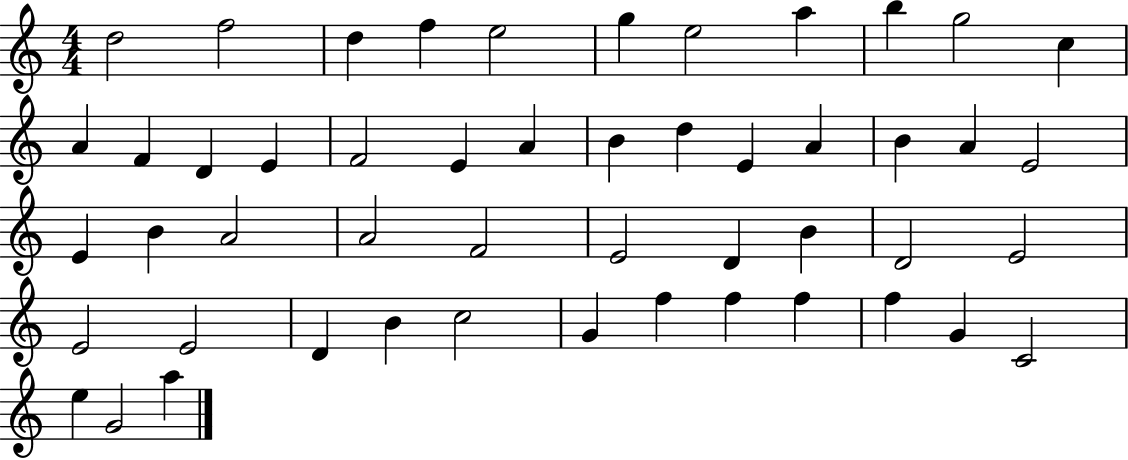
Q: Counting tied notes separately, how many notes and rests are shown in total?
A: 50